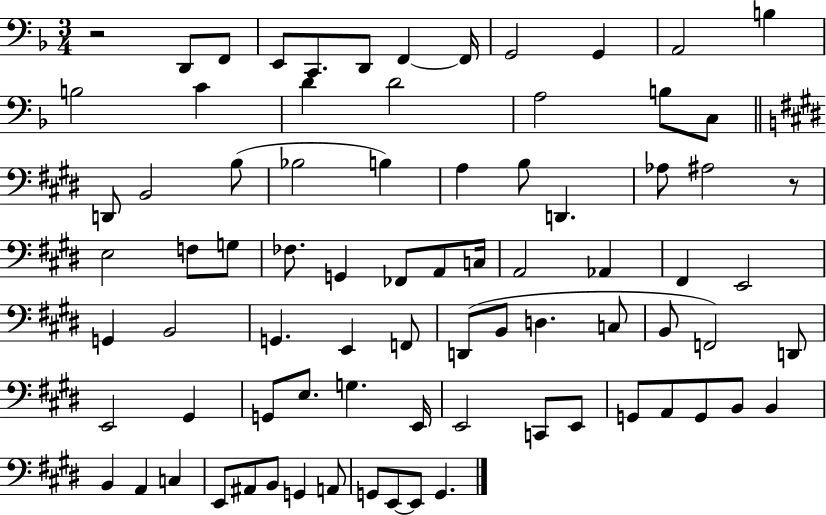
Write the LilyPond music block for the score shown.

{
  \clef bass
  \numericTimeSignature
  \time 3/4
  \key f \major
  r2 d,8 f,8 | e,8 c,8. d,8 f,4~ f,16 | g,2 g,4 | a,2 b4 | \break b2 c'4 | d'4 d'2 | a2 b8 c8 | \bar "||" \break \key e \major d,8 b,2 b8( | bes2 b4) | a4 b8 d,4. | aes8 ais2 r8 | \break e2 f8 g8 | fes8. g,4 fes,8 a,8 c16 | a,2 aes,4 | fis,4 e,2 | \break g,4 b,2 | g,4. e,4 f,8 | d,8( b,8 d4. c8 | b,8 f,2) d,8 | \break e,2 gis,4 | g,8 e8. g4. e,16 | e,2 c,8 e,8 | g,8 a,8 g,8 b,8 b,4 | \break b,4 a,4 c4 | e,8 ais,8 b,8 g,4 a,8 | g,8 e,8~ e,8 g,4. | \bar "|."
}